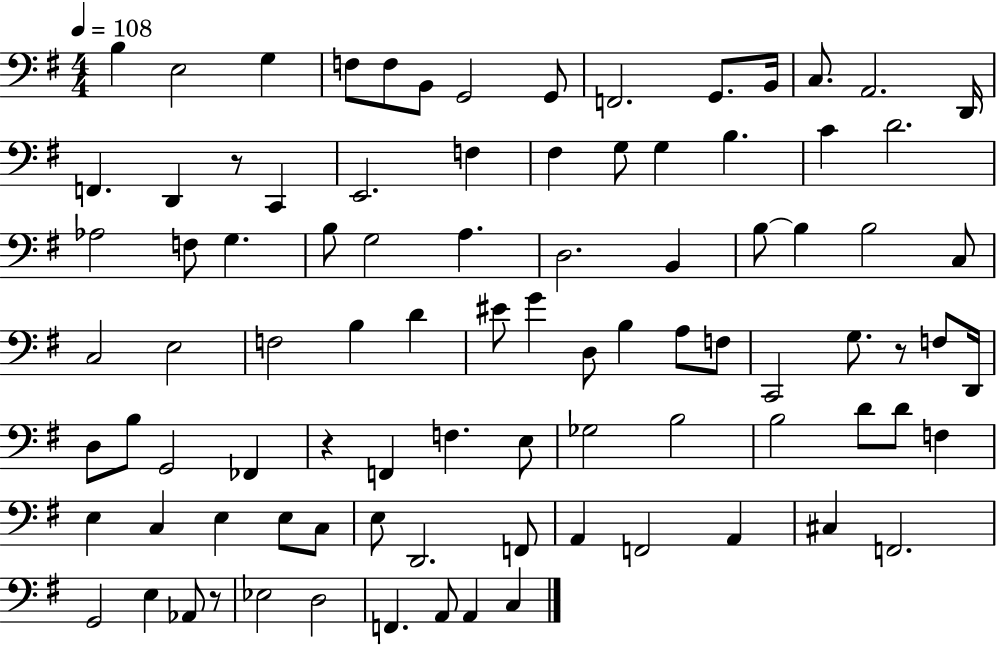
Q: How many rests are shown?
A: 4